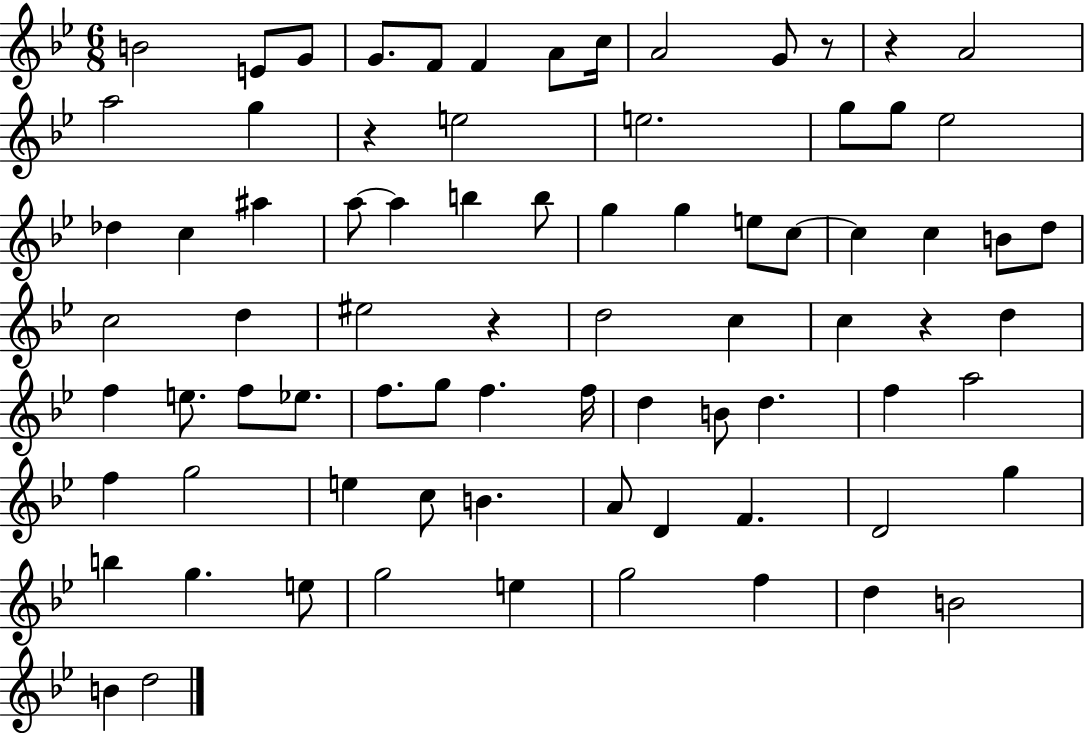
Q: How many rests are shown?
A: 5